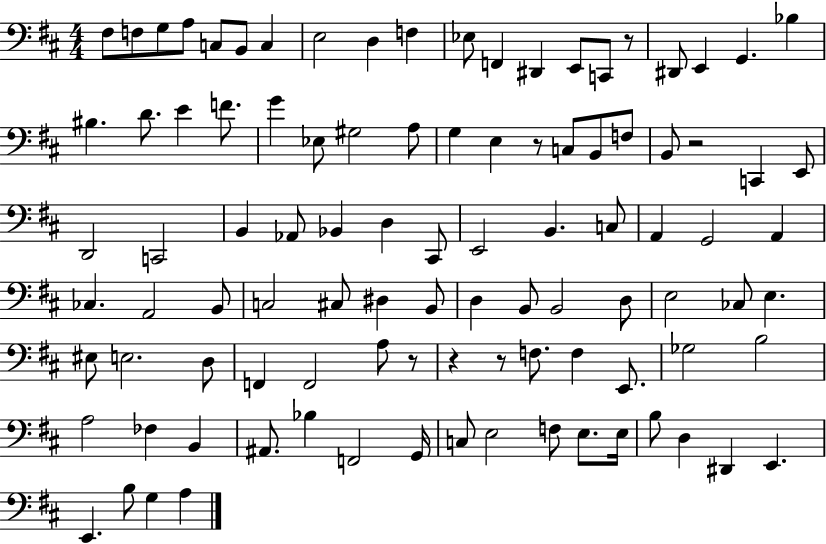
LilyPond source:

{
  \clef bass
  \numericTimeSignature
  \time 4/4
  \key d \major
  fis8 f8 g8 a8 c8 b,8 c4 | e2 d4 f4 | ees8 f,4 dis,4 e,8 c,8 r8 | dis,8 e,4 g,4. bes4 | \break bis4. d'8. e'4 f'8. | g'4 ees8 gis2 a8 | g4 e4 r8 c8 b,8 f8 | b,8 r2 c,4 e,8 | \break d,2 c,2 | b,4 aes,8 bes,4 d4 cis,8 | e,2 b,4. c8 | a,4 g,2 a,4 | \break ces4. a,2 b,8 | c2 cis8 dis4 b,8 | d4 b,8 b,2 d8 | e2 ces8 e4. | \break eis8 e2. d8 | f,4 f,2 a8 r8 | r4 r8 f8. f4 e,8. | ges2 b2 | \break a2 fes4 b,4 | ais,8. bes4 f,2 g,16 | c8 e2 f8 e8. e16 | b8 d4 dis,4 e,4. | \break e,4. b8 g4 a4 | \bar "|."
}